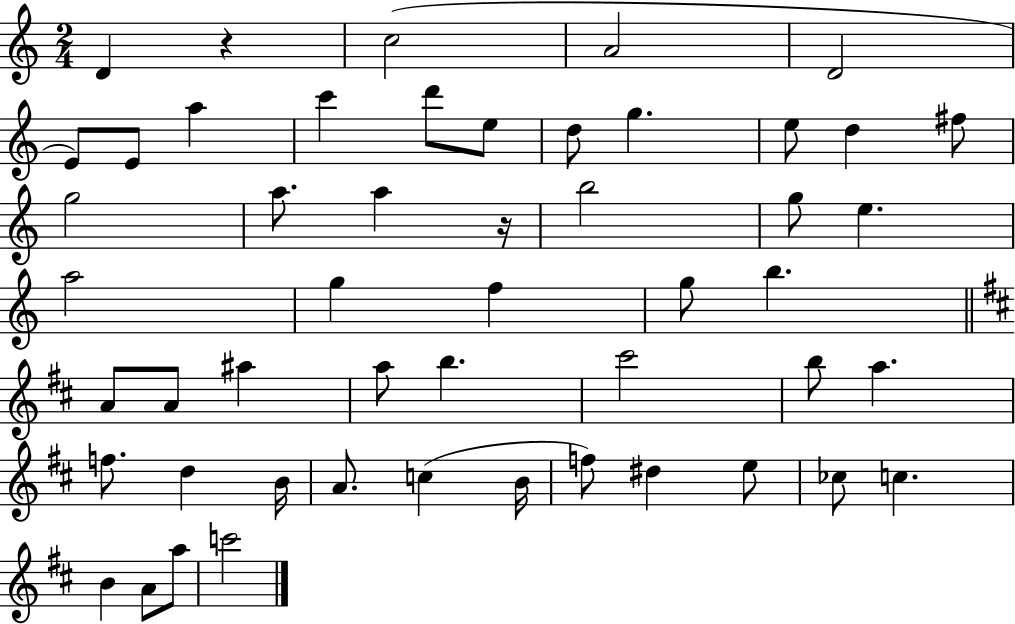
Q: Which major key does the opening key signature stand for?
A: C major